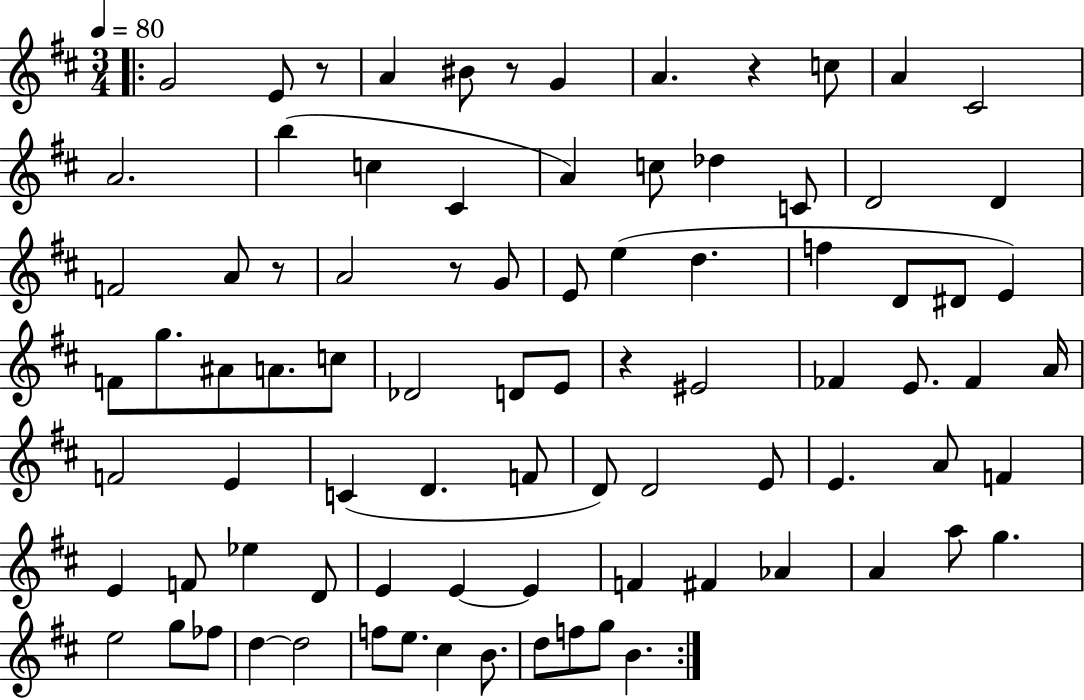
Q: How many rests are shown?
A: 6